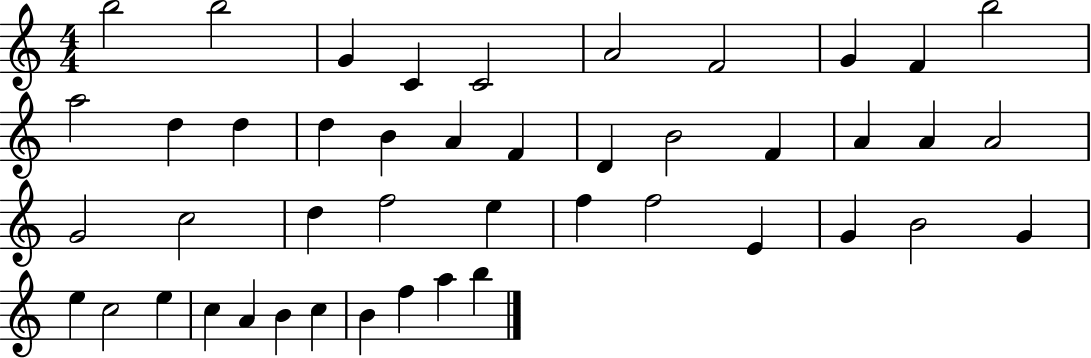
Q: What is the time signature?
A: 4/4